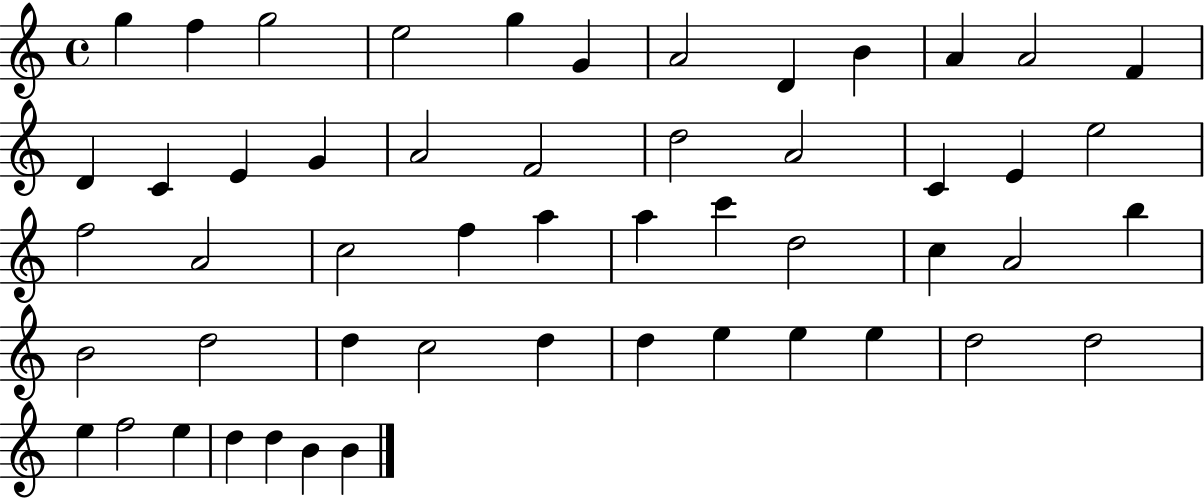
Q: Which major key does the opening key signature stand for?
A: C major